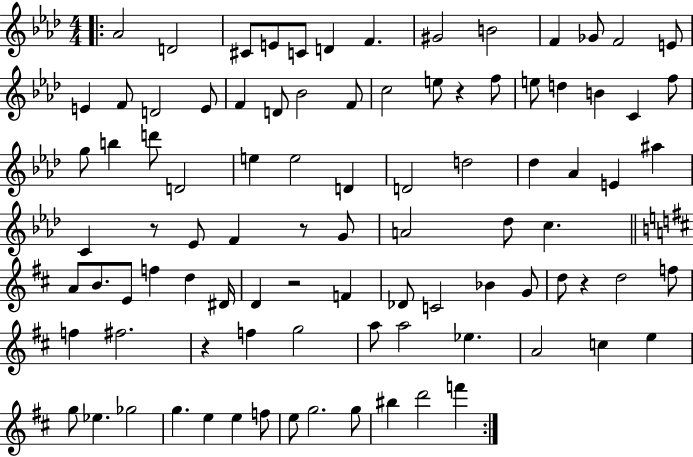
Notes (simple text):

Ab4/h D4/h C#4/e E4/e C4/e D4/q F4/q. G#4/h B4/h F4/q Gb4/e F4/h E4/e E4/q F4/e D4/h E4/e F4/q D4/e Bb4/h F4/e C5/h E5/e R/q F5/e E5/e D5/q B4/q C4/q F5/e G5/e B5/q D6/e D4/h E5/q E5/h D4/q D4/h D5/h Db5/q Ab4/q E4/q A#5/q C4/q R/e Eb4/e F4/q R/e G4/e A4/h Db5/e C5/q. A4/e B4/e. E4/e F5/q D5/q D#4/s D4/q R/h F4/q Db4/e C4/h Bb4/q G4/e D5/e R/q D5/h F5/e F5/q F#5/h. R/q F5/q G5/h A5/e A5/h Eb5/q. A4/h C5/q E5/q G5/e Eb5/q. Gb5/h G5/q. E5/q E5/q F5/e E5/e G5/h. G5/e B#5/q D6/h F6/q